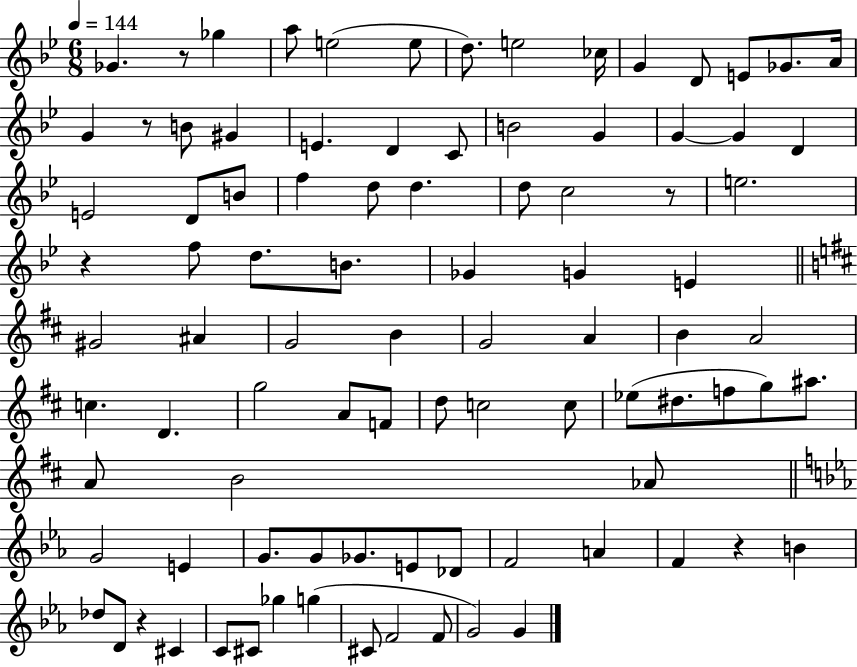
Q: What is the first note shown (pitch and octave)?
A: Gb4